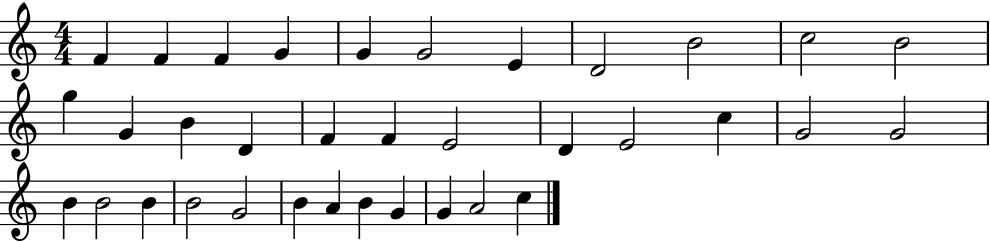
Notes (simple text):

F4/q F4/q F4/q G4/q G4/q G4/h E4/q D4/h B4/h C5/h B4/h G5/q G4/q B4/q D4/q F4/q F4/q E4/h D4/q E4/h C5/q G4/h G4/h B4/q B4/h B4/q B4/h G4/h B4/q A4/q B4/q G4/q G4/q A4/h C5/q